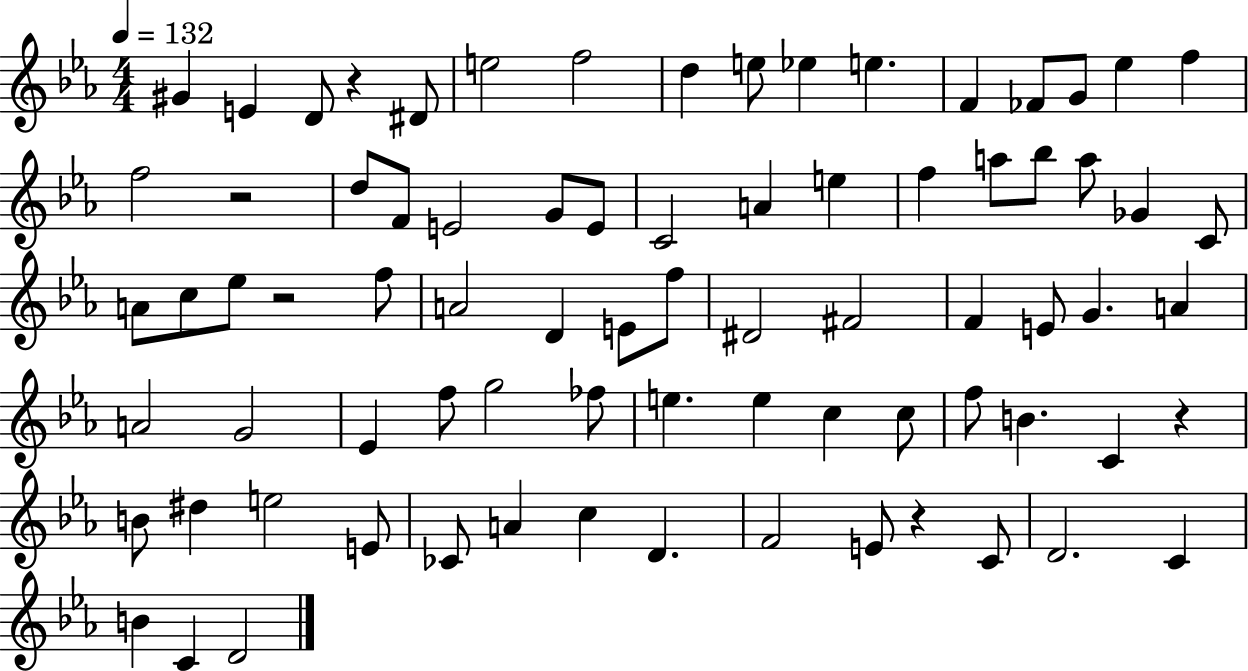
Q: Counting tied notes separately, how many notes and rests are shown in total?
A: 78